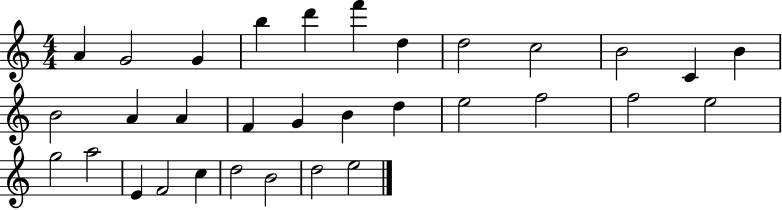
X:1
T:
M:4/4
L:1/8
K:C
A2 G4 G2 | b2 d'2 f'2 d2 | d4 c4 | B4 C2 B2 |
B4 A2 A2 | F2 G2 B2 d2 | e4 f4 | f4 e4 |
g4 a4 | E2 F4 c2 | d4 B4 | d4 e4 |]